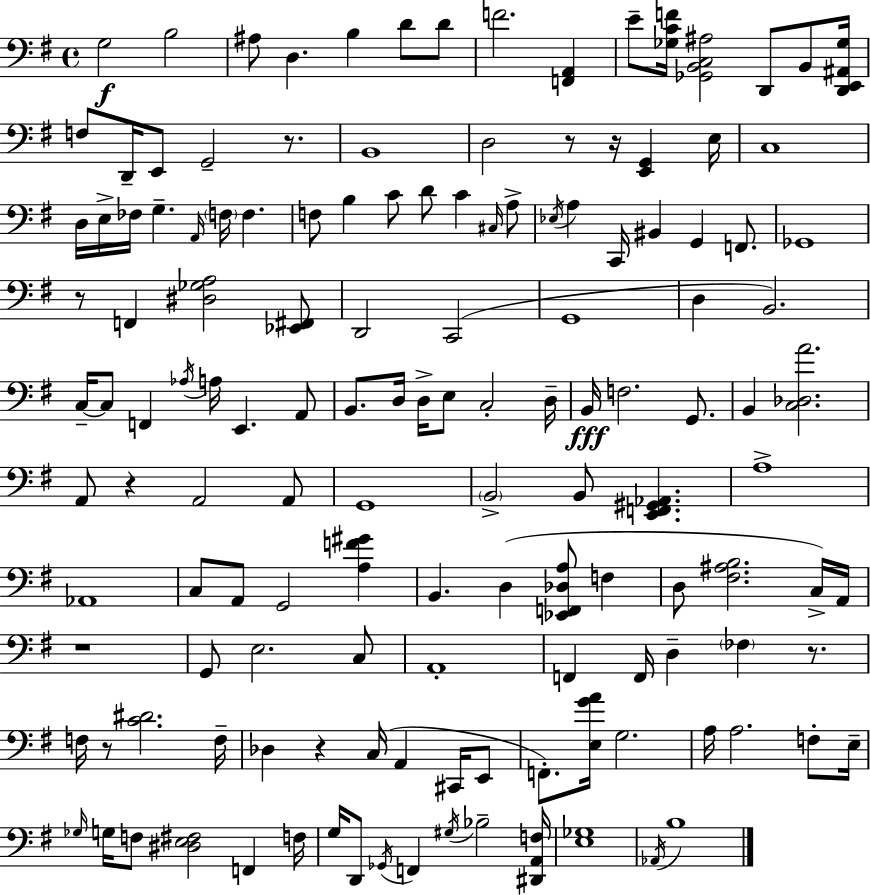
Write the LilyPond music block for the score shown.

{
  \clef bass
  \time 4/4
  \defaultTimeSignature
  \key g \major
  g2\f b2 | ais8 d4. b4 d'8 d'8 | f'2. <f, a,>4 | e'8-- <ges c' f'>16 <ges, b, c ais>2 d,8 b,8 <d, e, ais, ges>16 | \break f8 d,16-- e,8 g,2-- r8. | b,1 | d2 r8 r16 <e, g,>4 e16 | c1 | \break d16 e16-> fes16 g4.-- \grace { a,16 } \parenthesize f16 f4. | f8 b4 c'8 d'8 c'4 \grace { cis16 } a8-> | \acciaccatura { ees16 } a4 c,16 bis,4 g,4 f,8. | ges,1 | \break r8 f,4 <dis ges a>2 <ees, fis,>8 | d,2 c,2( | g,1 | d4 b,2.) | \break c16--~ c8 f,4 \acciaccatura { aes16 } a16 e,4. a,8 | b,8. d16 d16-> e8 c2-. d16-- | b,16\fff f2. g,8. | b,4 <c des a'>2. | \break a,8 r4 a,2 a,8 | g,1 | \parenthesize b,2-> b,8 <e, f, gis, aes,>4. | a1-> | \break aes,1 | c8 a,8 g,2 <a f' gis'>4 | b,4. d4( <ees, f, des a>8 f4 | d8 <fis ais b>2. c16->) a,16 | \break r1 | g,8 e2. c8 | a,1-. | f,4 f,16 d4-- \parenthesize fes4 r8. | \break f16 r8 <c' dis'>2. f16-- | des4 r4 c16( a,4 cis,16 e,8 | f,8.-.) <e g' a'>16 g2. | a16 a2. f8-. e16-- | \break \grace { ges16 } g16 f8 <dis e fis>2 f,4 f16 | g16 d,8 \acciaccatura { ges,16 } f,4 \acciaccatura { gis16 } bes2-- <dis, a, f>16 | <e ges>1 | \acciaccatura { aes,16 } b1 | \break \bar "|."
}